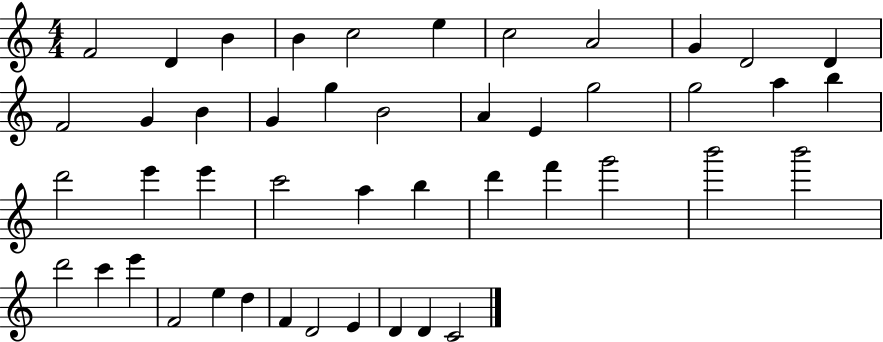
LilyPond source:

{
  \clef treble
  \numericTimeSignature
  \time 4/4
  \key c \major
  f'2 d'4 b'4 | b'4 c''2 e''4 | c''2 a'2 | g'4 d'2 d'4 | \break f'2 g'4 b'4 | g'4 g''4 b'2 | a'4 e'4 g''2 | g''2 a''4 b''4 | \break d'''2 e'''4 e'''4 | c'''2 a''4 b''4 | d'''4 f'''4 g'''2 | b'''2 b'''2 | \break d'''2 c'''4 e'''4 | f'2 e''4 d''4 | f'4 d'2 e'4 | d'4 d'4 c'2 | \break \bar "|."
}